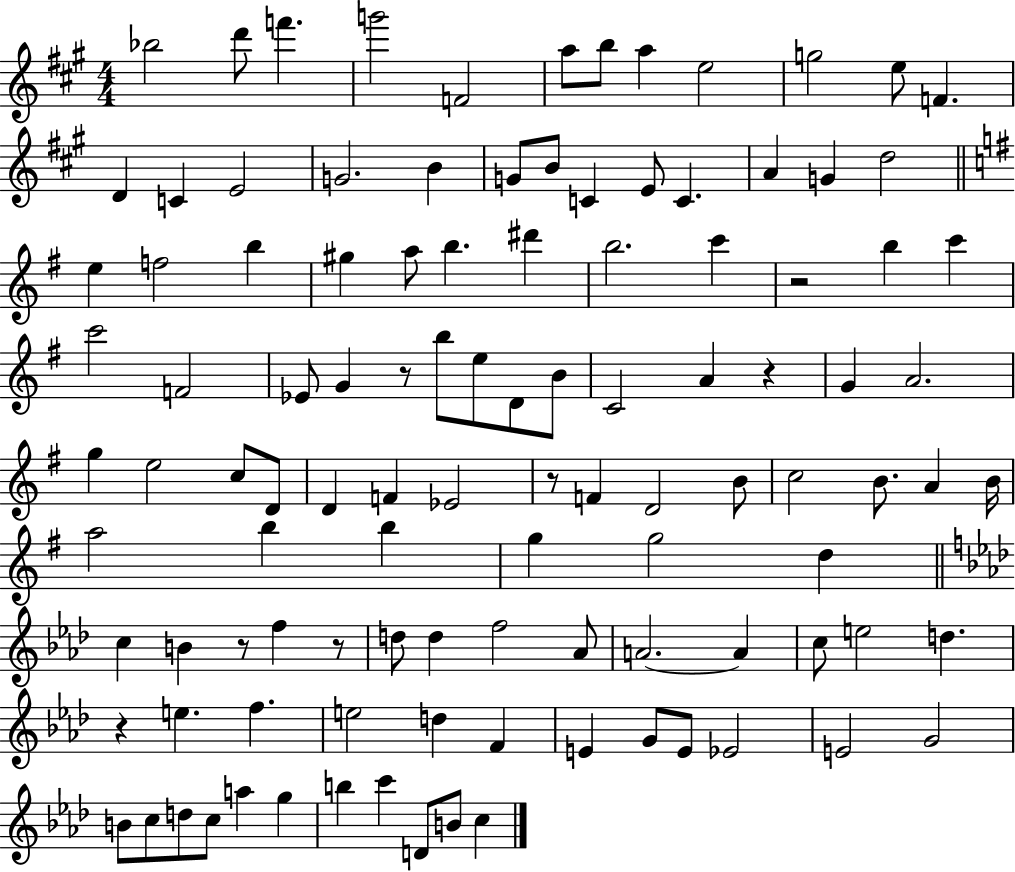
Bb5/h D6/e F6/q. G6/h F4/h A5/e B5/e A5/q E5/h G5/h E5/e F4/q. D4/q C4/q E4/h G4/h. B4/q G4/e B4/e C4/q E4/e C4/q. A4/q G4/q D5/h E5/q F5/h B5/q G#5/q A5/e B5/q. D#6/q B5/h. C6/q R/h B5/q C6/q C6/h F4/h Eb4/e G4/q R/e B5/e E5/e D4/e B4/e C4/h A4/q R/q G4/q A4/h. G5/q E5/h C5/e D4/e D4/q F4/q Eb4/h R/e F4/q D4/h B4/e C5/h B4/e. A4/q B4/s A5/h B5/q B5/q G5/q G5/h D5/q C5/q B4/q R/e F5/q R/e D5/e D5/q F5/h Ab4/e A4/h. A4/q C5/e E5/h D5/q. R/q E5/q. F5/q. E5/h D5/q F4/q E4/q G4/e E4/e Eb4/h E4/h G4/h B4/e C5/e D5/e C5/e A5/q G5/q B5/q C6/q D4/e B4/e C5/q